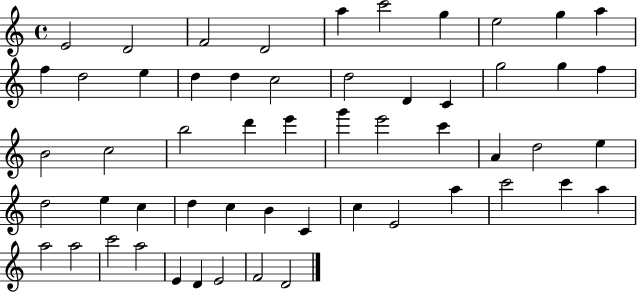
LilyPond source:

{
  \clef treble
  \time 4/4
  \defaultTimeSignature
  \key c \major
  e'2 d'2 | f'2 d'2 | a''4 c'''2 g''4 | e''2 g''4 a''4 | \break f''4 d''2 e''4 | d''4 d''4 c''2 | d''2 d'4 c'4 | g''2 g''4 f''4 | \break b'2 c''2 | b''2 d'''4 e'''4 | g'''4 e'''2 c'''4 | a'4 d''2 e''4 | \break d''2 e''4 c''4 | d''4 c''4 b'4 c'4 | c''4 e'2 a''4 | c'''2 c'''4 a''4 | \break a''2 a''2 | c'''2 a''2 | e'4 d'4 e'2 | f'2 d'2 | \break \bar "|."
}